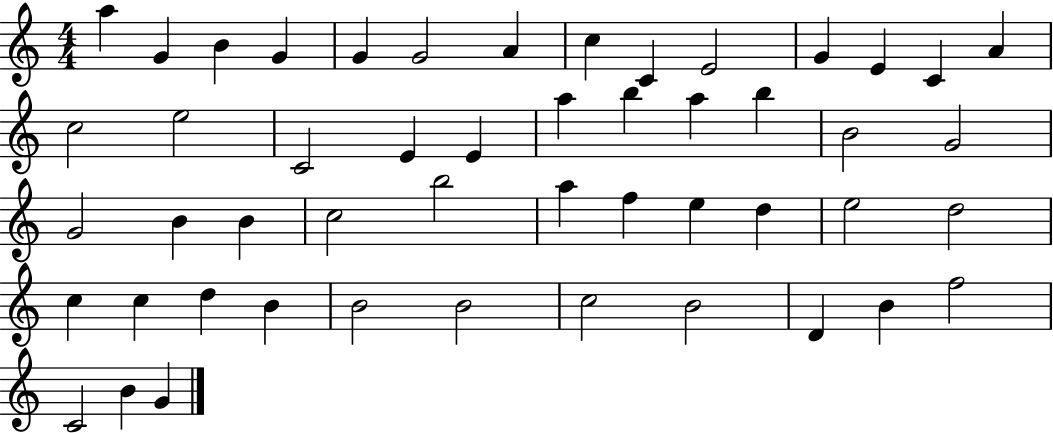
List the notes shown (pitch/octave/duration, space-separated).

A5/q G4/q B4/q G4/q G4/q G4/h A4/q C5/q C4/q E4/h G4/q E4/q C4/q A4/q C5/h E5/h C4/h E4/q E4/q A5/q B5/q A5/q B5/q B4/h G4/h G4/h B4/q B4/q C5/h B5/h A5/q F5/q E5/q D5/q E5/h D5/h C5/q C5/q D5/q B4/q B4/h B4/h C5/h B4/h D4/q B4/q F5/h C4/h B4/q G4/q